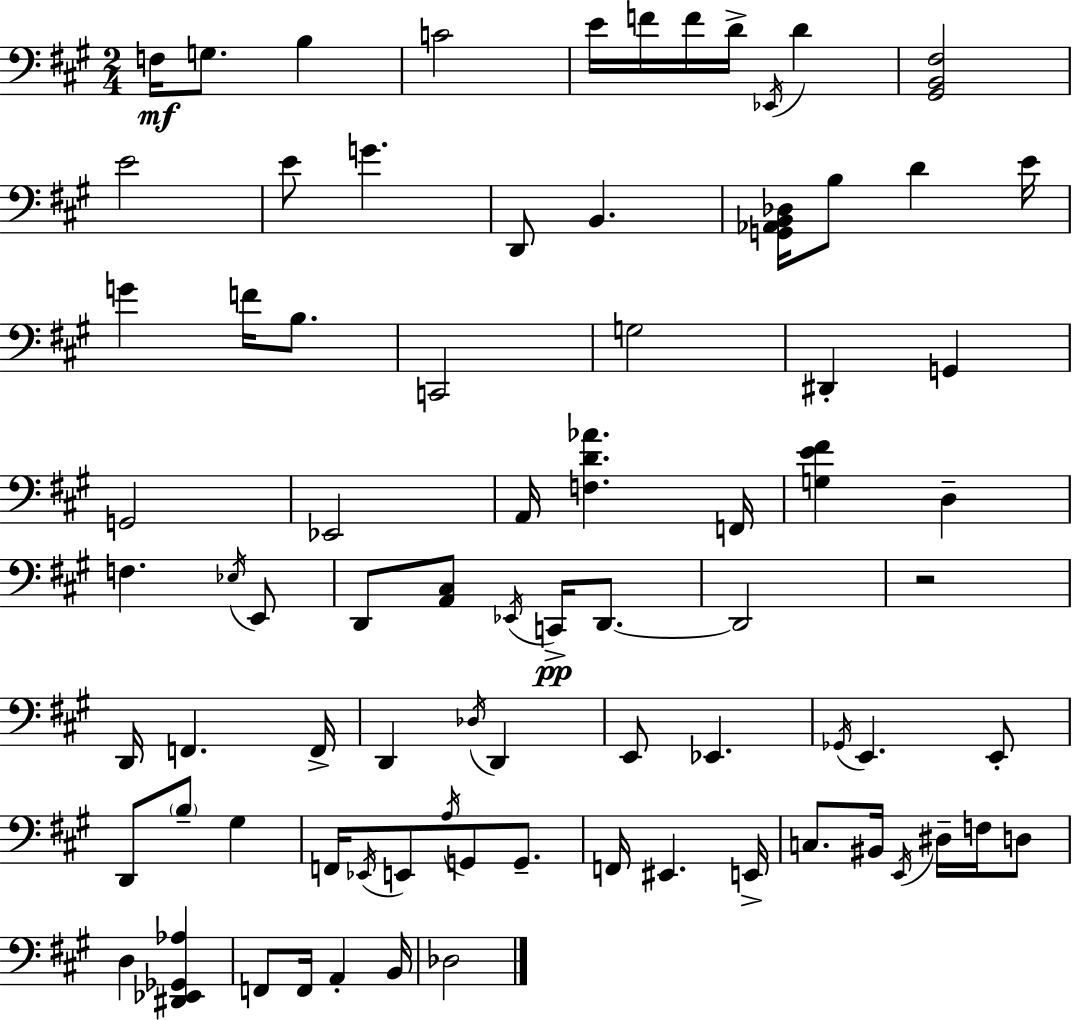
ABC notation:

X:1
T:
M:2/4
L:1/8
K:A clef=bass
!mf!=F,/2 =G,3/2 B,2 | =C4 | E/2 =F/2 =F/2 !accent!D/2 {/_E,,/2} D2 | [G,,B,,F,]4 |
E4 | E =G3 | D,, B,,3 | [=G,,_A,,B,,_D,]/2 B, =D2 E/2 |
=G2 =F/2 B,3/2 | =C,,4 | =G,4 | .^D,,2 =G,,2 |
=G,,4 | _E,,4 | A,,/2 [=F,D_A]3 =F,,/2 | [=G,EF]2 !tenuto!D,2 |
=F,3 {/_E,/2} =E,, | D,, [A,,C,] {/_E,,/2} !pp!!accent!=C,,/2 D,,3/2- | D,,4 | z4 |
D,,/2 =F,,3 !accent!=F,,/2 | D,,2 {/_D,/2} =D,,2 | E,, _E,,3 | {/_G,,/2} E,,3 .E,, |
D,, !tenuto!B, G,2 | =F,,/2 {/_E,,/2} =E,, {/A,/2} =G,, !tenuto!=G,,3/2 | =F,,/2 ^E,,3 !accent!=E,,/2 | =C,3/2 ^B,,/2 {/E,,/2} !tenuto!^D,/2 =F,/2 =D, |
D,2 [^D,,_E,,_G,,_A,]2 | =F,, =F,,/2 .A,,2 B,,/2 | _D,4 |]